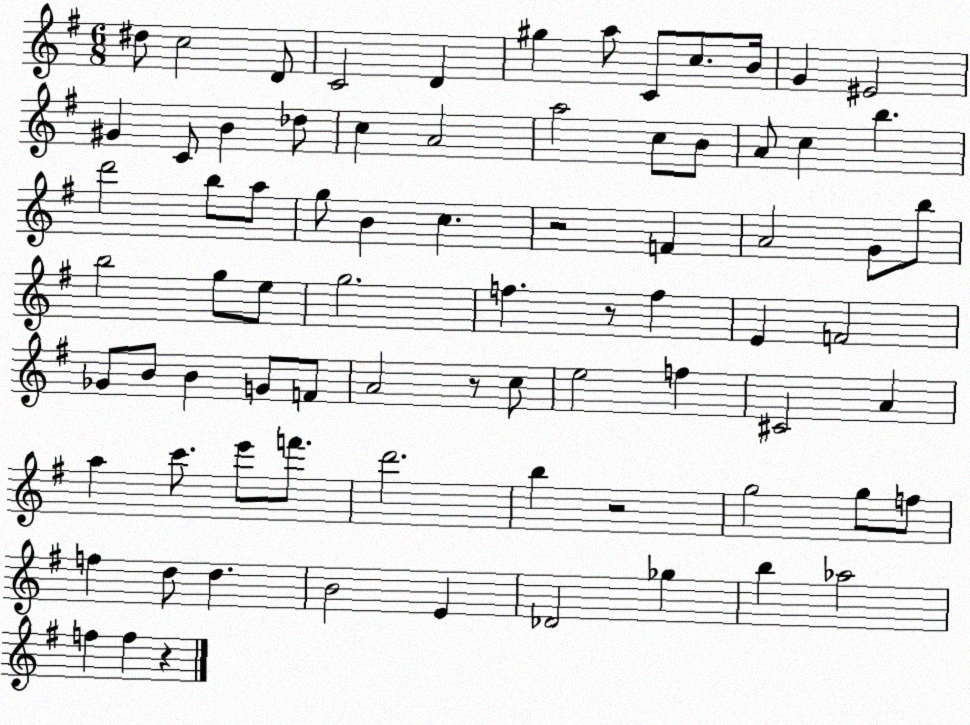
X:1
T:
M:6/8
L:1/8
K:G
^d c4 =D | C4 D2 | ^g2 a C c3/2 B/2 | G2 ^E4 |
^G2 C B2 _d | c2 A4 | a4 c B | A c2 b3 |
d'4 b a | g B2 c3 | z4 =F2 | A4 G b |
b4 g e | g6 | =f3 z =f2 | E2 =F4 |
_G B B2 =G =F | A4 z c | e4 =f2 | ^C4 A2 |
a2 c'3/2 e' =f'3/2 | d'6 | b2 z4 | g4 g =f |
=f2 d d3 | B4 E2 | _D4 _g2 | b2 _a4 |
=f2 =f2 z2 |]